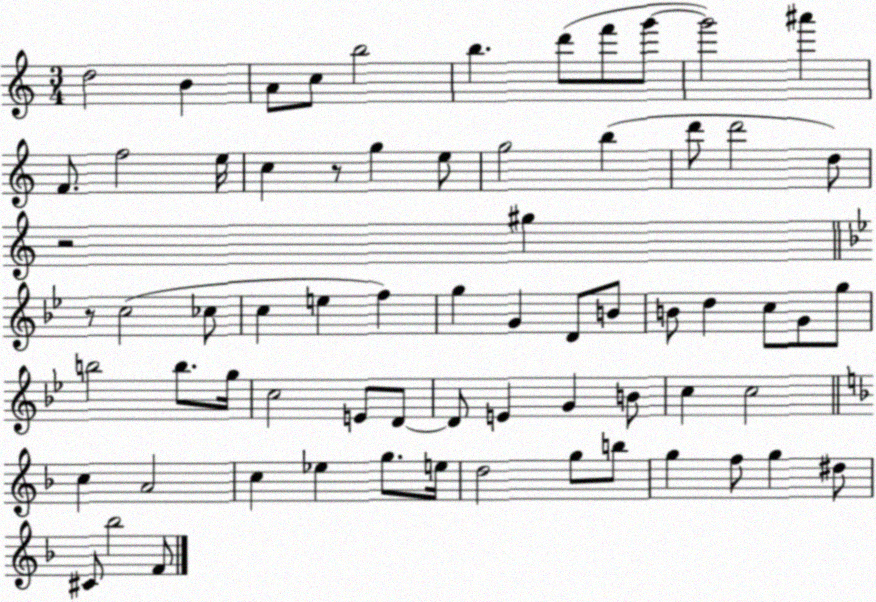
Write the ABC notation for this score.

X:1
T:
M:3/4
L:1/8
K:C
d4 B2 | A c b4 | b3 (d' f' g'- | g'4) ^a'2 |
F3/2 f4 e/2 | c2 z g2 e | g4 (b2 | d' d'4 d) |
z4 ^g2 ||
K:Bb
z (c4 _c | c2 =e2 f2) | g2 G2 D =B | =B d2 c G g |
=b4 =b3/2 g/2 | c4 =E D- | D =E2 G2 =B | c2 c4 ||
K:Dm
c2 A4 | c2 _e2 g3/2 =e/2 | d4 g =b | g2 f g2 ^d |
^C b4 F |]